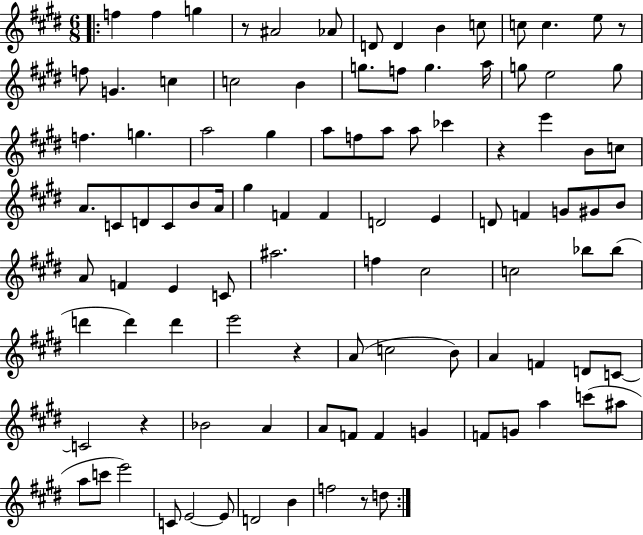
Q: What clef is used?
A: treble